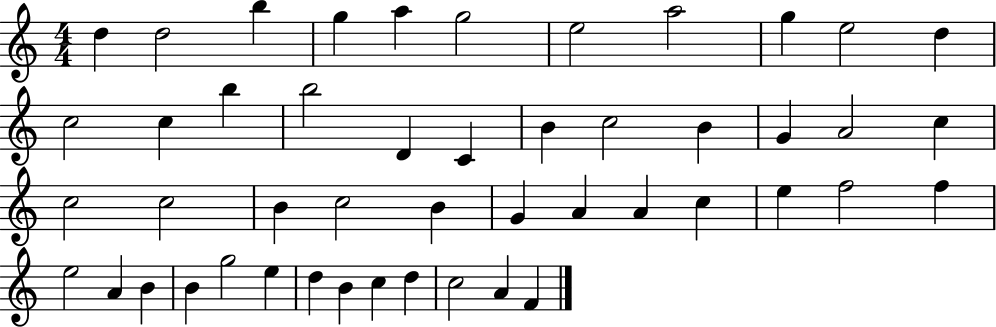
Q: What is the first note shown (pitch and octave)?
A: D5